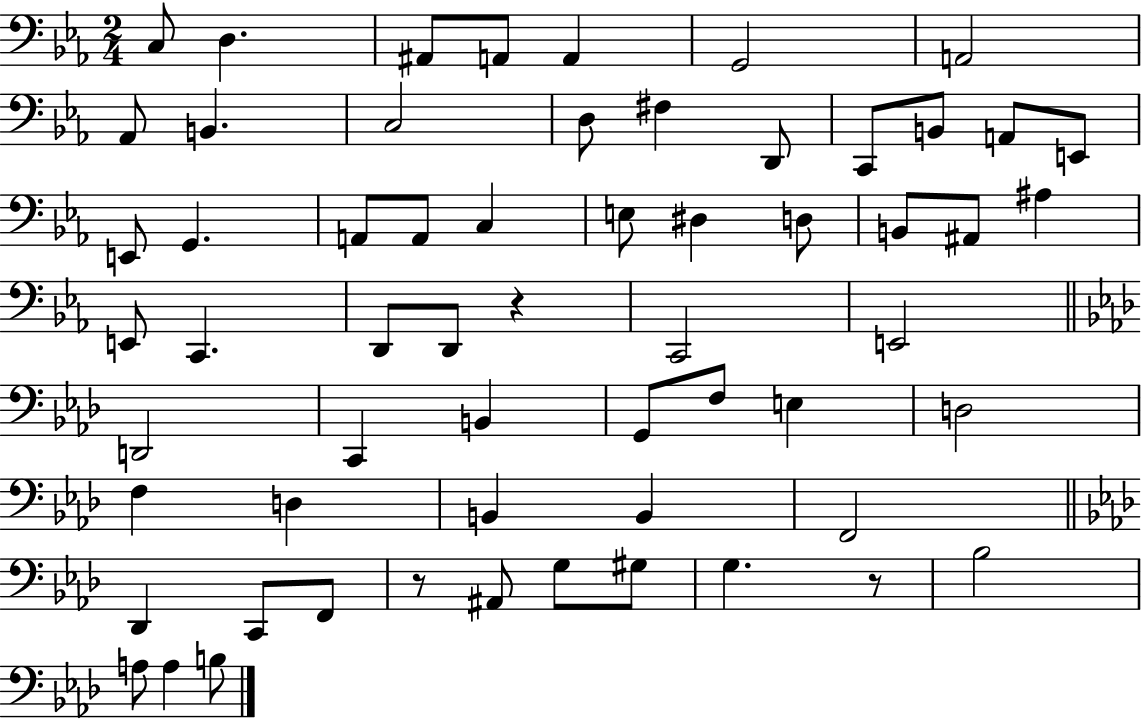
{
  \clef bass
  \numericTimeSignature
  \time 2/4
  \key ees \major
  c8 d4. | ais,8 a,8 a,4 | g,2 | a,2 | \break aes,8 b,4. | c2 | d8 fis4 d,8 | c,8 b,8 a,8 e,8 | \break e,8 g,4. | a,8 a,8 c4 | e8 dis4 d8 | b,8 ais,8 ais4 | \break e,8 c,4. | d,8 d,8 r4 | c,2 | e,2 | \break \bar "||" \break \key aes \major d,2 | c,4 b,4 | g,8 f8 e4 | d2 | \break f4 d4 | b,4 b,4 | f,2 | \bar "||" \break \key aes \major des,4 c,8 f,8 | r8 ais,8 g8 gis8 | g4. r8 | bes2 | \break a8 a4 b8 | \bar "|."
}